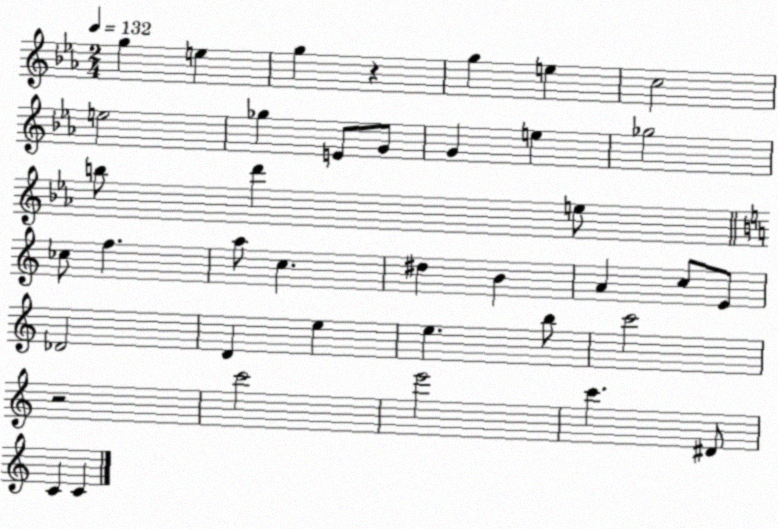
X:1
T:
M:2/4
L:1/8
Q:1/4=132
K:Eb
g2 =e2 | g2 z2 | g2 =e2 | c4 |
=e4 | _g2 =E =G | G2 =e2 | _g4 |
=b d'2 =e ||
K:Am
_c f3 | a c3 | ^d2 B2 | A2 c E |
_D4 | D2 e2 | e3 b | c'4 |
z4 | c'4 | e'4 | c'3 ^D |
C2 C2 |]